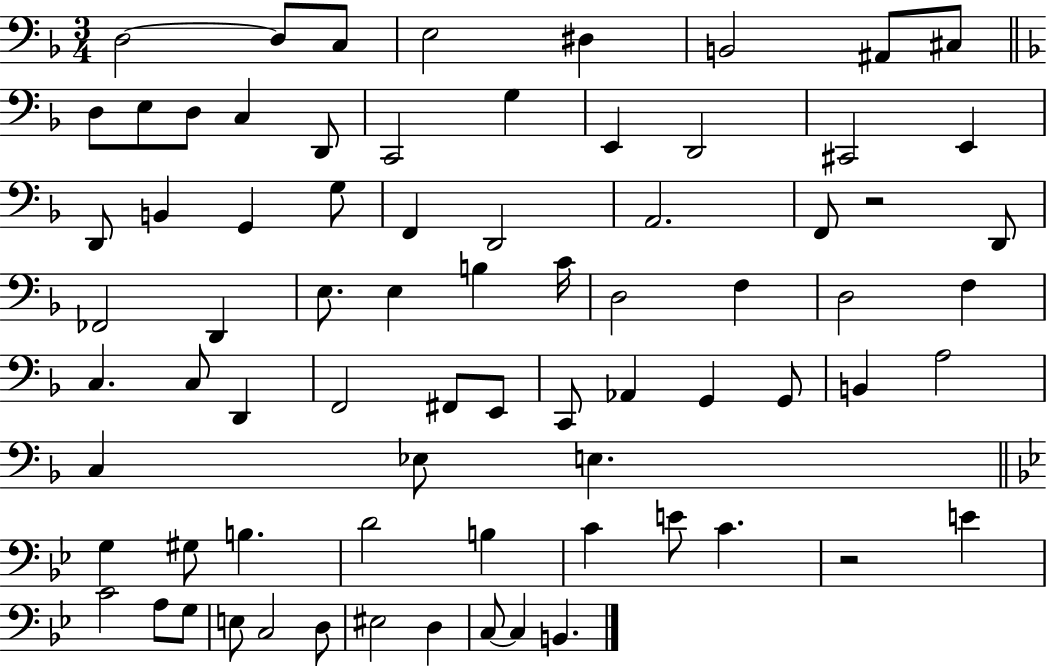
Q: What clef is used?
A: bass